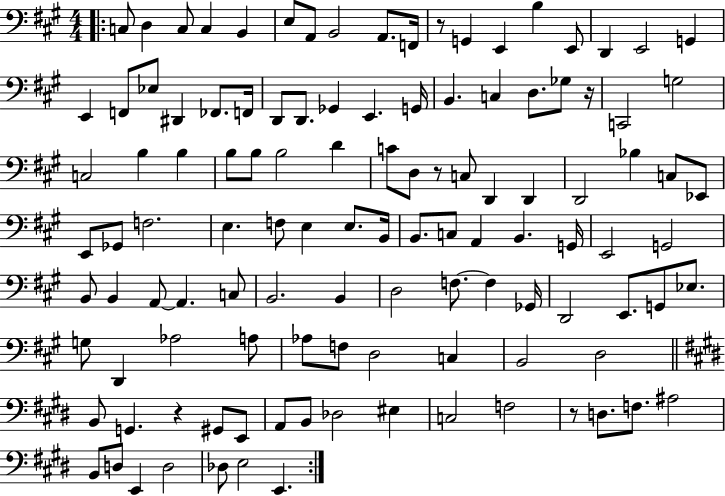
{
  \clef bass
  \numericTimeSignature
  \time 4/4
  \key a \major
  \repeat volta 2 { \bar ".|:" c8 d4 c8 c4 b,4 | e8 a,8 b,2 a,8. f,16 | r8 g,4 e,4 b4 e,8 | d,4 e,2 g,4 | \break e,4 f,8 ees8 dis,4 fes,8. f,16 | d,8 d,8. ges,4 e,4. g,16 | b,4. c4 d8. ges8 r16 | c,2 g2 | \break c2 b4 b4 | b8 b8 b2 d'4 | c'8 d8 r8 c8 d,4 d,4 | d,2 bes4 c8 ees,8 | \break e,8 ges,8 f2. | e4. f8 e4 e8. b,16 | b,8. c8 a,4 b,4. g,16 | e,2 g,2 | \break b,8 b,4 a,8~ a,4. c8 | b,2. b,4 | d2 f8.~ f4 ges,16 | d,2 e,8. g,8 ees8. | \break g8 d,4 aes2 a8 | aes8 f8 d2 c4 | b,2 d2 | \bar "||" \break \key e \major b,8 g,4. r4 gis,8 e,8 | a,8 b,8 des2 eis4 | c2 f2 | r8 d8. f8. ais2 | \break b,8 d8 e,4 d2 | des8 e2 e,4. | }
}